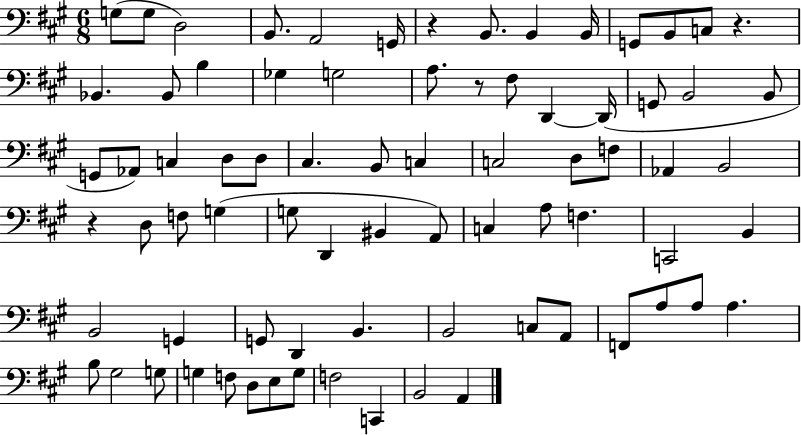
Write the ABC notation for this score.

X:1
T:
M:6/8
L:1/8
K:A clef=bass
(=G, =G, D,4) | B,,3/2 A,,4 =G,,/2 | z2 B,,3/2 B,,2 B,,/2 | =G,, B,, =C, z3 |
_B,,3 _B,, =B,2 | _G,2 =G,4 | A,3/2 z F, D,,2- (D,,/2 | =G,, B,,4 B,, |
=G,, _A,,) =C,2 D, D, | C,3 B,, =C,2 | =C,4 D, =F, | _A,,2 B,,4 |
z2 D, =F, (=G,2 | =G, D,,2 ^B,,2 A,,) | =C,2 A, =F,3 | =C,,4 B,,2 |
B,,4 =G,,2 | =G,, D,,2 B,,3 | B,,4 =C, A,, | =F,, A, A, A,3 |
B, G,4 =G, | =G,2 =F, D, E, =G, | =F,4 =C,,2 | B,,4 A,,2 |]